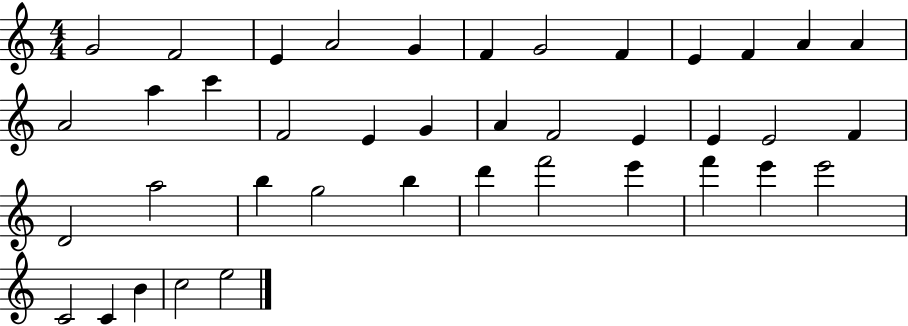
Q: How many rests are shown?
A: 0